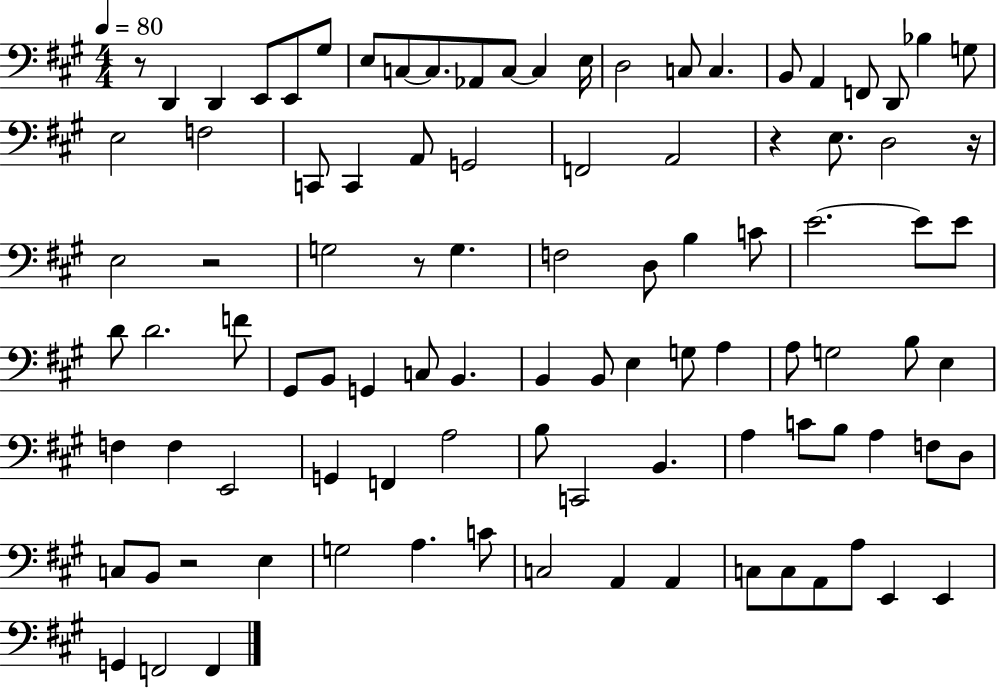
{
  \clef bass
  \numericTimeSignature
  \time 4/4
  \key a \major
  \tempo 4 = 80
  r8 d,4 d,4 e,8 e,8 gis8 | e8 c8~ c8. aes,8 c8~ c4 e16 | d2 c8 c4. | b,8 a,4 f,8 d,8 bes4 g8 | \break e2 f2 | c,8 c,4 a,8 g,2 | f,2 a,2 | r4 e8. d2 r16 | \break e2 r2 | g2 r8 g4. | f2 d8 b4 c'8 | e'2.~ e'8 e'8 | \break d'8 d'2. f'8 | gis,8 b,8 g,4 c8 b,4. | b,4 b,8 e4 g8 a4 | a8 g2 b8 e4 | \break f4 f4 e,2 | g,4 f,4 a2 | b8 c,2 b,4. | a4 c'8 b8 a4 f8 d8 | \break c8 b,8 r2 e4 | g2 a4. c'8 | c2 a,4 a,4 | c8 c8 a,8 a8 e,4 e,4 | \break g,4 f,2 f,4 | \bar "|."
}